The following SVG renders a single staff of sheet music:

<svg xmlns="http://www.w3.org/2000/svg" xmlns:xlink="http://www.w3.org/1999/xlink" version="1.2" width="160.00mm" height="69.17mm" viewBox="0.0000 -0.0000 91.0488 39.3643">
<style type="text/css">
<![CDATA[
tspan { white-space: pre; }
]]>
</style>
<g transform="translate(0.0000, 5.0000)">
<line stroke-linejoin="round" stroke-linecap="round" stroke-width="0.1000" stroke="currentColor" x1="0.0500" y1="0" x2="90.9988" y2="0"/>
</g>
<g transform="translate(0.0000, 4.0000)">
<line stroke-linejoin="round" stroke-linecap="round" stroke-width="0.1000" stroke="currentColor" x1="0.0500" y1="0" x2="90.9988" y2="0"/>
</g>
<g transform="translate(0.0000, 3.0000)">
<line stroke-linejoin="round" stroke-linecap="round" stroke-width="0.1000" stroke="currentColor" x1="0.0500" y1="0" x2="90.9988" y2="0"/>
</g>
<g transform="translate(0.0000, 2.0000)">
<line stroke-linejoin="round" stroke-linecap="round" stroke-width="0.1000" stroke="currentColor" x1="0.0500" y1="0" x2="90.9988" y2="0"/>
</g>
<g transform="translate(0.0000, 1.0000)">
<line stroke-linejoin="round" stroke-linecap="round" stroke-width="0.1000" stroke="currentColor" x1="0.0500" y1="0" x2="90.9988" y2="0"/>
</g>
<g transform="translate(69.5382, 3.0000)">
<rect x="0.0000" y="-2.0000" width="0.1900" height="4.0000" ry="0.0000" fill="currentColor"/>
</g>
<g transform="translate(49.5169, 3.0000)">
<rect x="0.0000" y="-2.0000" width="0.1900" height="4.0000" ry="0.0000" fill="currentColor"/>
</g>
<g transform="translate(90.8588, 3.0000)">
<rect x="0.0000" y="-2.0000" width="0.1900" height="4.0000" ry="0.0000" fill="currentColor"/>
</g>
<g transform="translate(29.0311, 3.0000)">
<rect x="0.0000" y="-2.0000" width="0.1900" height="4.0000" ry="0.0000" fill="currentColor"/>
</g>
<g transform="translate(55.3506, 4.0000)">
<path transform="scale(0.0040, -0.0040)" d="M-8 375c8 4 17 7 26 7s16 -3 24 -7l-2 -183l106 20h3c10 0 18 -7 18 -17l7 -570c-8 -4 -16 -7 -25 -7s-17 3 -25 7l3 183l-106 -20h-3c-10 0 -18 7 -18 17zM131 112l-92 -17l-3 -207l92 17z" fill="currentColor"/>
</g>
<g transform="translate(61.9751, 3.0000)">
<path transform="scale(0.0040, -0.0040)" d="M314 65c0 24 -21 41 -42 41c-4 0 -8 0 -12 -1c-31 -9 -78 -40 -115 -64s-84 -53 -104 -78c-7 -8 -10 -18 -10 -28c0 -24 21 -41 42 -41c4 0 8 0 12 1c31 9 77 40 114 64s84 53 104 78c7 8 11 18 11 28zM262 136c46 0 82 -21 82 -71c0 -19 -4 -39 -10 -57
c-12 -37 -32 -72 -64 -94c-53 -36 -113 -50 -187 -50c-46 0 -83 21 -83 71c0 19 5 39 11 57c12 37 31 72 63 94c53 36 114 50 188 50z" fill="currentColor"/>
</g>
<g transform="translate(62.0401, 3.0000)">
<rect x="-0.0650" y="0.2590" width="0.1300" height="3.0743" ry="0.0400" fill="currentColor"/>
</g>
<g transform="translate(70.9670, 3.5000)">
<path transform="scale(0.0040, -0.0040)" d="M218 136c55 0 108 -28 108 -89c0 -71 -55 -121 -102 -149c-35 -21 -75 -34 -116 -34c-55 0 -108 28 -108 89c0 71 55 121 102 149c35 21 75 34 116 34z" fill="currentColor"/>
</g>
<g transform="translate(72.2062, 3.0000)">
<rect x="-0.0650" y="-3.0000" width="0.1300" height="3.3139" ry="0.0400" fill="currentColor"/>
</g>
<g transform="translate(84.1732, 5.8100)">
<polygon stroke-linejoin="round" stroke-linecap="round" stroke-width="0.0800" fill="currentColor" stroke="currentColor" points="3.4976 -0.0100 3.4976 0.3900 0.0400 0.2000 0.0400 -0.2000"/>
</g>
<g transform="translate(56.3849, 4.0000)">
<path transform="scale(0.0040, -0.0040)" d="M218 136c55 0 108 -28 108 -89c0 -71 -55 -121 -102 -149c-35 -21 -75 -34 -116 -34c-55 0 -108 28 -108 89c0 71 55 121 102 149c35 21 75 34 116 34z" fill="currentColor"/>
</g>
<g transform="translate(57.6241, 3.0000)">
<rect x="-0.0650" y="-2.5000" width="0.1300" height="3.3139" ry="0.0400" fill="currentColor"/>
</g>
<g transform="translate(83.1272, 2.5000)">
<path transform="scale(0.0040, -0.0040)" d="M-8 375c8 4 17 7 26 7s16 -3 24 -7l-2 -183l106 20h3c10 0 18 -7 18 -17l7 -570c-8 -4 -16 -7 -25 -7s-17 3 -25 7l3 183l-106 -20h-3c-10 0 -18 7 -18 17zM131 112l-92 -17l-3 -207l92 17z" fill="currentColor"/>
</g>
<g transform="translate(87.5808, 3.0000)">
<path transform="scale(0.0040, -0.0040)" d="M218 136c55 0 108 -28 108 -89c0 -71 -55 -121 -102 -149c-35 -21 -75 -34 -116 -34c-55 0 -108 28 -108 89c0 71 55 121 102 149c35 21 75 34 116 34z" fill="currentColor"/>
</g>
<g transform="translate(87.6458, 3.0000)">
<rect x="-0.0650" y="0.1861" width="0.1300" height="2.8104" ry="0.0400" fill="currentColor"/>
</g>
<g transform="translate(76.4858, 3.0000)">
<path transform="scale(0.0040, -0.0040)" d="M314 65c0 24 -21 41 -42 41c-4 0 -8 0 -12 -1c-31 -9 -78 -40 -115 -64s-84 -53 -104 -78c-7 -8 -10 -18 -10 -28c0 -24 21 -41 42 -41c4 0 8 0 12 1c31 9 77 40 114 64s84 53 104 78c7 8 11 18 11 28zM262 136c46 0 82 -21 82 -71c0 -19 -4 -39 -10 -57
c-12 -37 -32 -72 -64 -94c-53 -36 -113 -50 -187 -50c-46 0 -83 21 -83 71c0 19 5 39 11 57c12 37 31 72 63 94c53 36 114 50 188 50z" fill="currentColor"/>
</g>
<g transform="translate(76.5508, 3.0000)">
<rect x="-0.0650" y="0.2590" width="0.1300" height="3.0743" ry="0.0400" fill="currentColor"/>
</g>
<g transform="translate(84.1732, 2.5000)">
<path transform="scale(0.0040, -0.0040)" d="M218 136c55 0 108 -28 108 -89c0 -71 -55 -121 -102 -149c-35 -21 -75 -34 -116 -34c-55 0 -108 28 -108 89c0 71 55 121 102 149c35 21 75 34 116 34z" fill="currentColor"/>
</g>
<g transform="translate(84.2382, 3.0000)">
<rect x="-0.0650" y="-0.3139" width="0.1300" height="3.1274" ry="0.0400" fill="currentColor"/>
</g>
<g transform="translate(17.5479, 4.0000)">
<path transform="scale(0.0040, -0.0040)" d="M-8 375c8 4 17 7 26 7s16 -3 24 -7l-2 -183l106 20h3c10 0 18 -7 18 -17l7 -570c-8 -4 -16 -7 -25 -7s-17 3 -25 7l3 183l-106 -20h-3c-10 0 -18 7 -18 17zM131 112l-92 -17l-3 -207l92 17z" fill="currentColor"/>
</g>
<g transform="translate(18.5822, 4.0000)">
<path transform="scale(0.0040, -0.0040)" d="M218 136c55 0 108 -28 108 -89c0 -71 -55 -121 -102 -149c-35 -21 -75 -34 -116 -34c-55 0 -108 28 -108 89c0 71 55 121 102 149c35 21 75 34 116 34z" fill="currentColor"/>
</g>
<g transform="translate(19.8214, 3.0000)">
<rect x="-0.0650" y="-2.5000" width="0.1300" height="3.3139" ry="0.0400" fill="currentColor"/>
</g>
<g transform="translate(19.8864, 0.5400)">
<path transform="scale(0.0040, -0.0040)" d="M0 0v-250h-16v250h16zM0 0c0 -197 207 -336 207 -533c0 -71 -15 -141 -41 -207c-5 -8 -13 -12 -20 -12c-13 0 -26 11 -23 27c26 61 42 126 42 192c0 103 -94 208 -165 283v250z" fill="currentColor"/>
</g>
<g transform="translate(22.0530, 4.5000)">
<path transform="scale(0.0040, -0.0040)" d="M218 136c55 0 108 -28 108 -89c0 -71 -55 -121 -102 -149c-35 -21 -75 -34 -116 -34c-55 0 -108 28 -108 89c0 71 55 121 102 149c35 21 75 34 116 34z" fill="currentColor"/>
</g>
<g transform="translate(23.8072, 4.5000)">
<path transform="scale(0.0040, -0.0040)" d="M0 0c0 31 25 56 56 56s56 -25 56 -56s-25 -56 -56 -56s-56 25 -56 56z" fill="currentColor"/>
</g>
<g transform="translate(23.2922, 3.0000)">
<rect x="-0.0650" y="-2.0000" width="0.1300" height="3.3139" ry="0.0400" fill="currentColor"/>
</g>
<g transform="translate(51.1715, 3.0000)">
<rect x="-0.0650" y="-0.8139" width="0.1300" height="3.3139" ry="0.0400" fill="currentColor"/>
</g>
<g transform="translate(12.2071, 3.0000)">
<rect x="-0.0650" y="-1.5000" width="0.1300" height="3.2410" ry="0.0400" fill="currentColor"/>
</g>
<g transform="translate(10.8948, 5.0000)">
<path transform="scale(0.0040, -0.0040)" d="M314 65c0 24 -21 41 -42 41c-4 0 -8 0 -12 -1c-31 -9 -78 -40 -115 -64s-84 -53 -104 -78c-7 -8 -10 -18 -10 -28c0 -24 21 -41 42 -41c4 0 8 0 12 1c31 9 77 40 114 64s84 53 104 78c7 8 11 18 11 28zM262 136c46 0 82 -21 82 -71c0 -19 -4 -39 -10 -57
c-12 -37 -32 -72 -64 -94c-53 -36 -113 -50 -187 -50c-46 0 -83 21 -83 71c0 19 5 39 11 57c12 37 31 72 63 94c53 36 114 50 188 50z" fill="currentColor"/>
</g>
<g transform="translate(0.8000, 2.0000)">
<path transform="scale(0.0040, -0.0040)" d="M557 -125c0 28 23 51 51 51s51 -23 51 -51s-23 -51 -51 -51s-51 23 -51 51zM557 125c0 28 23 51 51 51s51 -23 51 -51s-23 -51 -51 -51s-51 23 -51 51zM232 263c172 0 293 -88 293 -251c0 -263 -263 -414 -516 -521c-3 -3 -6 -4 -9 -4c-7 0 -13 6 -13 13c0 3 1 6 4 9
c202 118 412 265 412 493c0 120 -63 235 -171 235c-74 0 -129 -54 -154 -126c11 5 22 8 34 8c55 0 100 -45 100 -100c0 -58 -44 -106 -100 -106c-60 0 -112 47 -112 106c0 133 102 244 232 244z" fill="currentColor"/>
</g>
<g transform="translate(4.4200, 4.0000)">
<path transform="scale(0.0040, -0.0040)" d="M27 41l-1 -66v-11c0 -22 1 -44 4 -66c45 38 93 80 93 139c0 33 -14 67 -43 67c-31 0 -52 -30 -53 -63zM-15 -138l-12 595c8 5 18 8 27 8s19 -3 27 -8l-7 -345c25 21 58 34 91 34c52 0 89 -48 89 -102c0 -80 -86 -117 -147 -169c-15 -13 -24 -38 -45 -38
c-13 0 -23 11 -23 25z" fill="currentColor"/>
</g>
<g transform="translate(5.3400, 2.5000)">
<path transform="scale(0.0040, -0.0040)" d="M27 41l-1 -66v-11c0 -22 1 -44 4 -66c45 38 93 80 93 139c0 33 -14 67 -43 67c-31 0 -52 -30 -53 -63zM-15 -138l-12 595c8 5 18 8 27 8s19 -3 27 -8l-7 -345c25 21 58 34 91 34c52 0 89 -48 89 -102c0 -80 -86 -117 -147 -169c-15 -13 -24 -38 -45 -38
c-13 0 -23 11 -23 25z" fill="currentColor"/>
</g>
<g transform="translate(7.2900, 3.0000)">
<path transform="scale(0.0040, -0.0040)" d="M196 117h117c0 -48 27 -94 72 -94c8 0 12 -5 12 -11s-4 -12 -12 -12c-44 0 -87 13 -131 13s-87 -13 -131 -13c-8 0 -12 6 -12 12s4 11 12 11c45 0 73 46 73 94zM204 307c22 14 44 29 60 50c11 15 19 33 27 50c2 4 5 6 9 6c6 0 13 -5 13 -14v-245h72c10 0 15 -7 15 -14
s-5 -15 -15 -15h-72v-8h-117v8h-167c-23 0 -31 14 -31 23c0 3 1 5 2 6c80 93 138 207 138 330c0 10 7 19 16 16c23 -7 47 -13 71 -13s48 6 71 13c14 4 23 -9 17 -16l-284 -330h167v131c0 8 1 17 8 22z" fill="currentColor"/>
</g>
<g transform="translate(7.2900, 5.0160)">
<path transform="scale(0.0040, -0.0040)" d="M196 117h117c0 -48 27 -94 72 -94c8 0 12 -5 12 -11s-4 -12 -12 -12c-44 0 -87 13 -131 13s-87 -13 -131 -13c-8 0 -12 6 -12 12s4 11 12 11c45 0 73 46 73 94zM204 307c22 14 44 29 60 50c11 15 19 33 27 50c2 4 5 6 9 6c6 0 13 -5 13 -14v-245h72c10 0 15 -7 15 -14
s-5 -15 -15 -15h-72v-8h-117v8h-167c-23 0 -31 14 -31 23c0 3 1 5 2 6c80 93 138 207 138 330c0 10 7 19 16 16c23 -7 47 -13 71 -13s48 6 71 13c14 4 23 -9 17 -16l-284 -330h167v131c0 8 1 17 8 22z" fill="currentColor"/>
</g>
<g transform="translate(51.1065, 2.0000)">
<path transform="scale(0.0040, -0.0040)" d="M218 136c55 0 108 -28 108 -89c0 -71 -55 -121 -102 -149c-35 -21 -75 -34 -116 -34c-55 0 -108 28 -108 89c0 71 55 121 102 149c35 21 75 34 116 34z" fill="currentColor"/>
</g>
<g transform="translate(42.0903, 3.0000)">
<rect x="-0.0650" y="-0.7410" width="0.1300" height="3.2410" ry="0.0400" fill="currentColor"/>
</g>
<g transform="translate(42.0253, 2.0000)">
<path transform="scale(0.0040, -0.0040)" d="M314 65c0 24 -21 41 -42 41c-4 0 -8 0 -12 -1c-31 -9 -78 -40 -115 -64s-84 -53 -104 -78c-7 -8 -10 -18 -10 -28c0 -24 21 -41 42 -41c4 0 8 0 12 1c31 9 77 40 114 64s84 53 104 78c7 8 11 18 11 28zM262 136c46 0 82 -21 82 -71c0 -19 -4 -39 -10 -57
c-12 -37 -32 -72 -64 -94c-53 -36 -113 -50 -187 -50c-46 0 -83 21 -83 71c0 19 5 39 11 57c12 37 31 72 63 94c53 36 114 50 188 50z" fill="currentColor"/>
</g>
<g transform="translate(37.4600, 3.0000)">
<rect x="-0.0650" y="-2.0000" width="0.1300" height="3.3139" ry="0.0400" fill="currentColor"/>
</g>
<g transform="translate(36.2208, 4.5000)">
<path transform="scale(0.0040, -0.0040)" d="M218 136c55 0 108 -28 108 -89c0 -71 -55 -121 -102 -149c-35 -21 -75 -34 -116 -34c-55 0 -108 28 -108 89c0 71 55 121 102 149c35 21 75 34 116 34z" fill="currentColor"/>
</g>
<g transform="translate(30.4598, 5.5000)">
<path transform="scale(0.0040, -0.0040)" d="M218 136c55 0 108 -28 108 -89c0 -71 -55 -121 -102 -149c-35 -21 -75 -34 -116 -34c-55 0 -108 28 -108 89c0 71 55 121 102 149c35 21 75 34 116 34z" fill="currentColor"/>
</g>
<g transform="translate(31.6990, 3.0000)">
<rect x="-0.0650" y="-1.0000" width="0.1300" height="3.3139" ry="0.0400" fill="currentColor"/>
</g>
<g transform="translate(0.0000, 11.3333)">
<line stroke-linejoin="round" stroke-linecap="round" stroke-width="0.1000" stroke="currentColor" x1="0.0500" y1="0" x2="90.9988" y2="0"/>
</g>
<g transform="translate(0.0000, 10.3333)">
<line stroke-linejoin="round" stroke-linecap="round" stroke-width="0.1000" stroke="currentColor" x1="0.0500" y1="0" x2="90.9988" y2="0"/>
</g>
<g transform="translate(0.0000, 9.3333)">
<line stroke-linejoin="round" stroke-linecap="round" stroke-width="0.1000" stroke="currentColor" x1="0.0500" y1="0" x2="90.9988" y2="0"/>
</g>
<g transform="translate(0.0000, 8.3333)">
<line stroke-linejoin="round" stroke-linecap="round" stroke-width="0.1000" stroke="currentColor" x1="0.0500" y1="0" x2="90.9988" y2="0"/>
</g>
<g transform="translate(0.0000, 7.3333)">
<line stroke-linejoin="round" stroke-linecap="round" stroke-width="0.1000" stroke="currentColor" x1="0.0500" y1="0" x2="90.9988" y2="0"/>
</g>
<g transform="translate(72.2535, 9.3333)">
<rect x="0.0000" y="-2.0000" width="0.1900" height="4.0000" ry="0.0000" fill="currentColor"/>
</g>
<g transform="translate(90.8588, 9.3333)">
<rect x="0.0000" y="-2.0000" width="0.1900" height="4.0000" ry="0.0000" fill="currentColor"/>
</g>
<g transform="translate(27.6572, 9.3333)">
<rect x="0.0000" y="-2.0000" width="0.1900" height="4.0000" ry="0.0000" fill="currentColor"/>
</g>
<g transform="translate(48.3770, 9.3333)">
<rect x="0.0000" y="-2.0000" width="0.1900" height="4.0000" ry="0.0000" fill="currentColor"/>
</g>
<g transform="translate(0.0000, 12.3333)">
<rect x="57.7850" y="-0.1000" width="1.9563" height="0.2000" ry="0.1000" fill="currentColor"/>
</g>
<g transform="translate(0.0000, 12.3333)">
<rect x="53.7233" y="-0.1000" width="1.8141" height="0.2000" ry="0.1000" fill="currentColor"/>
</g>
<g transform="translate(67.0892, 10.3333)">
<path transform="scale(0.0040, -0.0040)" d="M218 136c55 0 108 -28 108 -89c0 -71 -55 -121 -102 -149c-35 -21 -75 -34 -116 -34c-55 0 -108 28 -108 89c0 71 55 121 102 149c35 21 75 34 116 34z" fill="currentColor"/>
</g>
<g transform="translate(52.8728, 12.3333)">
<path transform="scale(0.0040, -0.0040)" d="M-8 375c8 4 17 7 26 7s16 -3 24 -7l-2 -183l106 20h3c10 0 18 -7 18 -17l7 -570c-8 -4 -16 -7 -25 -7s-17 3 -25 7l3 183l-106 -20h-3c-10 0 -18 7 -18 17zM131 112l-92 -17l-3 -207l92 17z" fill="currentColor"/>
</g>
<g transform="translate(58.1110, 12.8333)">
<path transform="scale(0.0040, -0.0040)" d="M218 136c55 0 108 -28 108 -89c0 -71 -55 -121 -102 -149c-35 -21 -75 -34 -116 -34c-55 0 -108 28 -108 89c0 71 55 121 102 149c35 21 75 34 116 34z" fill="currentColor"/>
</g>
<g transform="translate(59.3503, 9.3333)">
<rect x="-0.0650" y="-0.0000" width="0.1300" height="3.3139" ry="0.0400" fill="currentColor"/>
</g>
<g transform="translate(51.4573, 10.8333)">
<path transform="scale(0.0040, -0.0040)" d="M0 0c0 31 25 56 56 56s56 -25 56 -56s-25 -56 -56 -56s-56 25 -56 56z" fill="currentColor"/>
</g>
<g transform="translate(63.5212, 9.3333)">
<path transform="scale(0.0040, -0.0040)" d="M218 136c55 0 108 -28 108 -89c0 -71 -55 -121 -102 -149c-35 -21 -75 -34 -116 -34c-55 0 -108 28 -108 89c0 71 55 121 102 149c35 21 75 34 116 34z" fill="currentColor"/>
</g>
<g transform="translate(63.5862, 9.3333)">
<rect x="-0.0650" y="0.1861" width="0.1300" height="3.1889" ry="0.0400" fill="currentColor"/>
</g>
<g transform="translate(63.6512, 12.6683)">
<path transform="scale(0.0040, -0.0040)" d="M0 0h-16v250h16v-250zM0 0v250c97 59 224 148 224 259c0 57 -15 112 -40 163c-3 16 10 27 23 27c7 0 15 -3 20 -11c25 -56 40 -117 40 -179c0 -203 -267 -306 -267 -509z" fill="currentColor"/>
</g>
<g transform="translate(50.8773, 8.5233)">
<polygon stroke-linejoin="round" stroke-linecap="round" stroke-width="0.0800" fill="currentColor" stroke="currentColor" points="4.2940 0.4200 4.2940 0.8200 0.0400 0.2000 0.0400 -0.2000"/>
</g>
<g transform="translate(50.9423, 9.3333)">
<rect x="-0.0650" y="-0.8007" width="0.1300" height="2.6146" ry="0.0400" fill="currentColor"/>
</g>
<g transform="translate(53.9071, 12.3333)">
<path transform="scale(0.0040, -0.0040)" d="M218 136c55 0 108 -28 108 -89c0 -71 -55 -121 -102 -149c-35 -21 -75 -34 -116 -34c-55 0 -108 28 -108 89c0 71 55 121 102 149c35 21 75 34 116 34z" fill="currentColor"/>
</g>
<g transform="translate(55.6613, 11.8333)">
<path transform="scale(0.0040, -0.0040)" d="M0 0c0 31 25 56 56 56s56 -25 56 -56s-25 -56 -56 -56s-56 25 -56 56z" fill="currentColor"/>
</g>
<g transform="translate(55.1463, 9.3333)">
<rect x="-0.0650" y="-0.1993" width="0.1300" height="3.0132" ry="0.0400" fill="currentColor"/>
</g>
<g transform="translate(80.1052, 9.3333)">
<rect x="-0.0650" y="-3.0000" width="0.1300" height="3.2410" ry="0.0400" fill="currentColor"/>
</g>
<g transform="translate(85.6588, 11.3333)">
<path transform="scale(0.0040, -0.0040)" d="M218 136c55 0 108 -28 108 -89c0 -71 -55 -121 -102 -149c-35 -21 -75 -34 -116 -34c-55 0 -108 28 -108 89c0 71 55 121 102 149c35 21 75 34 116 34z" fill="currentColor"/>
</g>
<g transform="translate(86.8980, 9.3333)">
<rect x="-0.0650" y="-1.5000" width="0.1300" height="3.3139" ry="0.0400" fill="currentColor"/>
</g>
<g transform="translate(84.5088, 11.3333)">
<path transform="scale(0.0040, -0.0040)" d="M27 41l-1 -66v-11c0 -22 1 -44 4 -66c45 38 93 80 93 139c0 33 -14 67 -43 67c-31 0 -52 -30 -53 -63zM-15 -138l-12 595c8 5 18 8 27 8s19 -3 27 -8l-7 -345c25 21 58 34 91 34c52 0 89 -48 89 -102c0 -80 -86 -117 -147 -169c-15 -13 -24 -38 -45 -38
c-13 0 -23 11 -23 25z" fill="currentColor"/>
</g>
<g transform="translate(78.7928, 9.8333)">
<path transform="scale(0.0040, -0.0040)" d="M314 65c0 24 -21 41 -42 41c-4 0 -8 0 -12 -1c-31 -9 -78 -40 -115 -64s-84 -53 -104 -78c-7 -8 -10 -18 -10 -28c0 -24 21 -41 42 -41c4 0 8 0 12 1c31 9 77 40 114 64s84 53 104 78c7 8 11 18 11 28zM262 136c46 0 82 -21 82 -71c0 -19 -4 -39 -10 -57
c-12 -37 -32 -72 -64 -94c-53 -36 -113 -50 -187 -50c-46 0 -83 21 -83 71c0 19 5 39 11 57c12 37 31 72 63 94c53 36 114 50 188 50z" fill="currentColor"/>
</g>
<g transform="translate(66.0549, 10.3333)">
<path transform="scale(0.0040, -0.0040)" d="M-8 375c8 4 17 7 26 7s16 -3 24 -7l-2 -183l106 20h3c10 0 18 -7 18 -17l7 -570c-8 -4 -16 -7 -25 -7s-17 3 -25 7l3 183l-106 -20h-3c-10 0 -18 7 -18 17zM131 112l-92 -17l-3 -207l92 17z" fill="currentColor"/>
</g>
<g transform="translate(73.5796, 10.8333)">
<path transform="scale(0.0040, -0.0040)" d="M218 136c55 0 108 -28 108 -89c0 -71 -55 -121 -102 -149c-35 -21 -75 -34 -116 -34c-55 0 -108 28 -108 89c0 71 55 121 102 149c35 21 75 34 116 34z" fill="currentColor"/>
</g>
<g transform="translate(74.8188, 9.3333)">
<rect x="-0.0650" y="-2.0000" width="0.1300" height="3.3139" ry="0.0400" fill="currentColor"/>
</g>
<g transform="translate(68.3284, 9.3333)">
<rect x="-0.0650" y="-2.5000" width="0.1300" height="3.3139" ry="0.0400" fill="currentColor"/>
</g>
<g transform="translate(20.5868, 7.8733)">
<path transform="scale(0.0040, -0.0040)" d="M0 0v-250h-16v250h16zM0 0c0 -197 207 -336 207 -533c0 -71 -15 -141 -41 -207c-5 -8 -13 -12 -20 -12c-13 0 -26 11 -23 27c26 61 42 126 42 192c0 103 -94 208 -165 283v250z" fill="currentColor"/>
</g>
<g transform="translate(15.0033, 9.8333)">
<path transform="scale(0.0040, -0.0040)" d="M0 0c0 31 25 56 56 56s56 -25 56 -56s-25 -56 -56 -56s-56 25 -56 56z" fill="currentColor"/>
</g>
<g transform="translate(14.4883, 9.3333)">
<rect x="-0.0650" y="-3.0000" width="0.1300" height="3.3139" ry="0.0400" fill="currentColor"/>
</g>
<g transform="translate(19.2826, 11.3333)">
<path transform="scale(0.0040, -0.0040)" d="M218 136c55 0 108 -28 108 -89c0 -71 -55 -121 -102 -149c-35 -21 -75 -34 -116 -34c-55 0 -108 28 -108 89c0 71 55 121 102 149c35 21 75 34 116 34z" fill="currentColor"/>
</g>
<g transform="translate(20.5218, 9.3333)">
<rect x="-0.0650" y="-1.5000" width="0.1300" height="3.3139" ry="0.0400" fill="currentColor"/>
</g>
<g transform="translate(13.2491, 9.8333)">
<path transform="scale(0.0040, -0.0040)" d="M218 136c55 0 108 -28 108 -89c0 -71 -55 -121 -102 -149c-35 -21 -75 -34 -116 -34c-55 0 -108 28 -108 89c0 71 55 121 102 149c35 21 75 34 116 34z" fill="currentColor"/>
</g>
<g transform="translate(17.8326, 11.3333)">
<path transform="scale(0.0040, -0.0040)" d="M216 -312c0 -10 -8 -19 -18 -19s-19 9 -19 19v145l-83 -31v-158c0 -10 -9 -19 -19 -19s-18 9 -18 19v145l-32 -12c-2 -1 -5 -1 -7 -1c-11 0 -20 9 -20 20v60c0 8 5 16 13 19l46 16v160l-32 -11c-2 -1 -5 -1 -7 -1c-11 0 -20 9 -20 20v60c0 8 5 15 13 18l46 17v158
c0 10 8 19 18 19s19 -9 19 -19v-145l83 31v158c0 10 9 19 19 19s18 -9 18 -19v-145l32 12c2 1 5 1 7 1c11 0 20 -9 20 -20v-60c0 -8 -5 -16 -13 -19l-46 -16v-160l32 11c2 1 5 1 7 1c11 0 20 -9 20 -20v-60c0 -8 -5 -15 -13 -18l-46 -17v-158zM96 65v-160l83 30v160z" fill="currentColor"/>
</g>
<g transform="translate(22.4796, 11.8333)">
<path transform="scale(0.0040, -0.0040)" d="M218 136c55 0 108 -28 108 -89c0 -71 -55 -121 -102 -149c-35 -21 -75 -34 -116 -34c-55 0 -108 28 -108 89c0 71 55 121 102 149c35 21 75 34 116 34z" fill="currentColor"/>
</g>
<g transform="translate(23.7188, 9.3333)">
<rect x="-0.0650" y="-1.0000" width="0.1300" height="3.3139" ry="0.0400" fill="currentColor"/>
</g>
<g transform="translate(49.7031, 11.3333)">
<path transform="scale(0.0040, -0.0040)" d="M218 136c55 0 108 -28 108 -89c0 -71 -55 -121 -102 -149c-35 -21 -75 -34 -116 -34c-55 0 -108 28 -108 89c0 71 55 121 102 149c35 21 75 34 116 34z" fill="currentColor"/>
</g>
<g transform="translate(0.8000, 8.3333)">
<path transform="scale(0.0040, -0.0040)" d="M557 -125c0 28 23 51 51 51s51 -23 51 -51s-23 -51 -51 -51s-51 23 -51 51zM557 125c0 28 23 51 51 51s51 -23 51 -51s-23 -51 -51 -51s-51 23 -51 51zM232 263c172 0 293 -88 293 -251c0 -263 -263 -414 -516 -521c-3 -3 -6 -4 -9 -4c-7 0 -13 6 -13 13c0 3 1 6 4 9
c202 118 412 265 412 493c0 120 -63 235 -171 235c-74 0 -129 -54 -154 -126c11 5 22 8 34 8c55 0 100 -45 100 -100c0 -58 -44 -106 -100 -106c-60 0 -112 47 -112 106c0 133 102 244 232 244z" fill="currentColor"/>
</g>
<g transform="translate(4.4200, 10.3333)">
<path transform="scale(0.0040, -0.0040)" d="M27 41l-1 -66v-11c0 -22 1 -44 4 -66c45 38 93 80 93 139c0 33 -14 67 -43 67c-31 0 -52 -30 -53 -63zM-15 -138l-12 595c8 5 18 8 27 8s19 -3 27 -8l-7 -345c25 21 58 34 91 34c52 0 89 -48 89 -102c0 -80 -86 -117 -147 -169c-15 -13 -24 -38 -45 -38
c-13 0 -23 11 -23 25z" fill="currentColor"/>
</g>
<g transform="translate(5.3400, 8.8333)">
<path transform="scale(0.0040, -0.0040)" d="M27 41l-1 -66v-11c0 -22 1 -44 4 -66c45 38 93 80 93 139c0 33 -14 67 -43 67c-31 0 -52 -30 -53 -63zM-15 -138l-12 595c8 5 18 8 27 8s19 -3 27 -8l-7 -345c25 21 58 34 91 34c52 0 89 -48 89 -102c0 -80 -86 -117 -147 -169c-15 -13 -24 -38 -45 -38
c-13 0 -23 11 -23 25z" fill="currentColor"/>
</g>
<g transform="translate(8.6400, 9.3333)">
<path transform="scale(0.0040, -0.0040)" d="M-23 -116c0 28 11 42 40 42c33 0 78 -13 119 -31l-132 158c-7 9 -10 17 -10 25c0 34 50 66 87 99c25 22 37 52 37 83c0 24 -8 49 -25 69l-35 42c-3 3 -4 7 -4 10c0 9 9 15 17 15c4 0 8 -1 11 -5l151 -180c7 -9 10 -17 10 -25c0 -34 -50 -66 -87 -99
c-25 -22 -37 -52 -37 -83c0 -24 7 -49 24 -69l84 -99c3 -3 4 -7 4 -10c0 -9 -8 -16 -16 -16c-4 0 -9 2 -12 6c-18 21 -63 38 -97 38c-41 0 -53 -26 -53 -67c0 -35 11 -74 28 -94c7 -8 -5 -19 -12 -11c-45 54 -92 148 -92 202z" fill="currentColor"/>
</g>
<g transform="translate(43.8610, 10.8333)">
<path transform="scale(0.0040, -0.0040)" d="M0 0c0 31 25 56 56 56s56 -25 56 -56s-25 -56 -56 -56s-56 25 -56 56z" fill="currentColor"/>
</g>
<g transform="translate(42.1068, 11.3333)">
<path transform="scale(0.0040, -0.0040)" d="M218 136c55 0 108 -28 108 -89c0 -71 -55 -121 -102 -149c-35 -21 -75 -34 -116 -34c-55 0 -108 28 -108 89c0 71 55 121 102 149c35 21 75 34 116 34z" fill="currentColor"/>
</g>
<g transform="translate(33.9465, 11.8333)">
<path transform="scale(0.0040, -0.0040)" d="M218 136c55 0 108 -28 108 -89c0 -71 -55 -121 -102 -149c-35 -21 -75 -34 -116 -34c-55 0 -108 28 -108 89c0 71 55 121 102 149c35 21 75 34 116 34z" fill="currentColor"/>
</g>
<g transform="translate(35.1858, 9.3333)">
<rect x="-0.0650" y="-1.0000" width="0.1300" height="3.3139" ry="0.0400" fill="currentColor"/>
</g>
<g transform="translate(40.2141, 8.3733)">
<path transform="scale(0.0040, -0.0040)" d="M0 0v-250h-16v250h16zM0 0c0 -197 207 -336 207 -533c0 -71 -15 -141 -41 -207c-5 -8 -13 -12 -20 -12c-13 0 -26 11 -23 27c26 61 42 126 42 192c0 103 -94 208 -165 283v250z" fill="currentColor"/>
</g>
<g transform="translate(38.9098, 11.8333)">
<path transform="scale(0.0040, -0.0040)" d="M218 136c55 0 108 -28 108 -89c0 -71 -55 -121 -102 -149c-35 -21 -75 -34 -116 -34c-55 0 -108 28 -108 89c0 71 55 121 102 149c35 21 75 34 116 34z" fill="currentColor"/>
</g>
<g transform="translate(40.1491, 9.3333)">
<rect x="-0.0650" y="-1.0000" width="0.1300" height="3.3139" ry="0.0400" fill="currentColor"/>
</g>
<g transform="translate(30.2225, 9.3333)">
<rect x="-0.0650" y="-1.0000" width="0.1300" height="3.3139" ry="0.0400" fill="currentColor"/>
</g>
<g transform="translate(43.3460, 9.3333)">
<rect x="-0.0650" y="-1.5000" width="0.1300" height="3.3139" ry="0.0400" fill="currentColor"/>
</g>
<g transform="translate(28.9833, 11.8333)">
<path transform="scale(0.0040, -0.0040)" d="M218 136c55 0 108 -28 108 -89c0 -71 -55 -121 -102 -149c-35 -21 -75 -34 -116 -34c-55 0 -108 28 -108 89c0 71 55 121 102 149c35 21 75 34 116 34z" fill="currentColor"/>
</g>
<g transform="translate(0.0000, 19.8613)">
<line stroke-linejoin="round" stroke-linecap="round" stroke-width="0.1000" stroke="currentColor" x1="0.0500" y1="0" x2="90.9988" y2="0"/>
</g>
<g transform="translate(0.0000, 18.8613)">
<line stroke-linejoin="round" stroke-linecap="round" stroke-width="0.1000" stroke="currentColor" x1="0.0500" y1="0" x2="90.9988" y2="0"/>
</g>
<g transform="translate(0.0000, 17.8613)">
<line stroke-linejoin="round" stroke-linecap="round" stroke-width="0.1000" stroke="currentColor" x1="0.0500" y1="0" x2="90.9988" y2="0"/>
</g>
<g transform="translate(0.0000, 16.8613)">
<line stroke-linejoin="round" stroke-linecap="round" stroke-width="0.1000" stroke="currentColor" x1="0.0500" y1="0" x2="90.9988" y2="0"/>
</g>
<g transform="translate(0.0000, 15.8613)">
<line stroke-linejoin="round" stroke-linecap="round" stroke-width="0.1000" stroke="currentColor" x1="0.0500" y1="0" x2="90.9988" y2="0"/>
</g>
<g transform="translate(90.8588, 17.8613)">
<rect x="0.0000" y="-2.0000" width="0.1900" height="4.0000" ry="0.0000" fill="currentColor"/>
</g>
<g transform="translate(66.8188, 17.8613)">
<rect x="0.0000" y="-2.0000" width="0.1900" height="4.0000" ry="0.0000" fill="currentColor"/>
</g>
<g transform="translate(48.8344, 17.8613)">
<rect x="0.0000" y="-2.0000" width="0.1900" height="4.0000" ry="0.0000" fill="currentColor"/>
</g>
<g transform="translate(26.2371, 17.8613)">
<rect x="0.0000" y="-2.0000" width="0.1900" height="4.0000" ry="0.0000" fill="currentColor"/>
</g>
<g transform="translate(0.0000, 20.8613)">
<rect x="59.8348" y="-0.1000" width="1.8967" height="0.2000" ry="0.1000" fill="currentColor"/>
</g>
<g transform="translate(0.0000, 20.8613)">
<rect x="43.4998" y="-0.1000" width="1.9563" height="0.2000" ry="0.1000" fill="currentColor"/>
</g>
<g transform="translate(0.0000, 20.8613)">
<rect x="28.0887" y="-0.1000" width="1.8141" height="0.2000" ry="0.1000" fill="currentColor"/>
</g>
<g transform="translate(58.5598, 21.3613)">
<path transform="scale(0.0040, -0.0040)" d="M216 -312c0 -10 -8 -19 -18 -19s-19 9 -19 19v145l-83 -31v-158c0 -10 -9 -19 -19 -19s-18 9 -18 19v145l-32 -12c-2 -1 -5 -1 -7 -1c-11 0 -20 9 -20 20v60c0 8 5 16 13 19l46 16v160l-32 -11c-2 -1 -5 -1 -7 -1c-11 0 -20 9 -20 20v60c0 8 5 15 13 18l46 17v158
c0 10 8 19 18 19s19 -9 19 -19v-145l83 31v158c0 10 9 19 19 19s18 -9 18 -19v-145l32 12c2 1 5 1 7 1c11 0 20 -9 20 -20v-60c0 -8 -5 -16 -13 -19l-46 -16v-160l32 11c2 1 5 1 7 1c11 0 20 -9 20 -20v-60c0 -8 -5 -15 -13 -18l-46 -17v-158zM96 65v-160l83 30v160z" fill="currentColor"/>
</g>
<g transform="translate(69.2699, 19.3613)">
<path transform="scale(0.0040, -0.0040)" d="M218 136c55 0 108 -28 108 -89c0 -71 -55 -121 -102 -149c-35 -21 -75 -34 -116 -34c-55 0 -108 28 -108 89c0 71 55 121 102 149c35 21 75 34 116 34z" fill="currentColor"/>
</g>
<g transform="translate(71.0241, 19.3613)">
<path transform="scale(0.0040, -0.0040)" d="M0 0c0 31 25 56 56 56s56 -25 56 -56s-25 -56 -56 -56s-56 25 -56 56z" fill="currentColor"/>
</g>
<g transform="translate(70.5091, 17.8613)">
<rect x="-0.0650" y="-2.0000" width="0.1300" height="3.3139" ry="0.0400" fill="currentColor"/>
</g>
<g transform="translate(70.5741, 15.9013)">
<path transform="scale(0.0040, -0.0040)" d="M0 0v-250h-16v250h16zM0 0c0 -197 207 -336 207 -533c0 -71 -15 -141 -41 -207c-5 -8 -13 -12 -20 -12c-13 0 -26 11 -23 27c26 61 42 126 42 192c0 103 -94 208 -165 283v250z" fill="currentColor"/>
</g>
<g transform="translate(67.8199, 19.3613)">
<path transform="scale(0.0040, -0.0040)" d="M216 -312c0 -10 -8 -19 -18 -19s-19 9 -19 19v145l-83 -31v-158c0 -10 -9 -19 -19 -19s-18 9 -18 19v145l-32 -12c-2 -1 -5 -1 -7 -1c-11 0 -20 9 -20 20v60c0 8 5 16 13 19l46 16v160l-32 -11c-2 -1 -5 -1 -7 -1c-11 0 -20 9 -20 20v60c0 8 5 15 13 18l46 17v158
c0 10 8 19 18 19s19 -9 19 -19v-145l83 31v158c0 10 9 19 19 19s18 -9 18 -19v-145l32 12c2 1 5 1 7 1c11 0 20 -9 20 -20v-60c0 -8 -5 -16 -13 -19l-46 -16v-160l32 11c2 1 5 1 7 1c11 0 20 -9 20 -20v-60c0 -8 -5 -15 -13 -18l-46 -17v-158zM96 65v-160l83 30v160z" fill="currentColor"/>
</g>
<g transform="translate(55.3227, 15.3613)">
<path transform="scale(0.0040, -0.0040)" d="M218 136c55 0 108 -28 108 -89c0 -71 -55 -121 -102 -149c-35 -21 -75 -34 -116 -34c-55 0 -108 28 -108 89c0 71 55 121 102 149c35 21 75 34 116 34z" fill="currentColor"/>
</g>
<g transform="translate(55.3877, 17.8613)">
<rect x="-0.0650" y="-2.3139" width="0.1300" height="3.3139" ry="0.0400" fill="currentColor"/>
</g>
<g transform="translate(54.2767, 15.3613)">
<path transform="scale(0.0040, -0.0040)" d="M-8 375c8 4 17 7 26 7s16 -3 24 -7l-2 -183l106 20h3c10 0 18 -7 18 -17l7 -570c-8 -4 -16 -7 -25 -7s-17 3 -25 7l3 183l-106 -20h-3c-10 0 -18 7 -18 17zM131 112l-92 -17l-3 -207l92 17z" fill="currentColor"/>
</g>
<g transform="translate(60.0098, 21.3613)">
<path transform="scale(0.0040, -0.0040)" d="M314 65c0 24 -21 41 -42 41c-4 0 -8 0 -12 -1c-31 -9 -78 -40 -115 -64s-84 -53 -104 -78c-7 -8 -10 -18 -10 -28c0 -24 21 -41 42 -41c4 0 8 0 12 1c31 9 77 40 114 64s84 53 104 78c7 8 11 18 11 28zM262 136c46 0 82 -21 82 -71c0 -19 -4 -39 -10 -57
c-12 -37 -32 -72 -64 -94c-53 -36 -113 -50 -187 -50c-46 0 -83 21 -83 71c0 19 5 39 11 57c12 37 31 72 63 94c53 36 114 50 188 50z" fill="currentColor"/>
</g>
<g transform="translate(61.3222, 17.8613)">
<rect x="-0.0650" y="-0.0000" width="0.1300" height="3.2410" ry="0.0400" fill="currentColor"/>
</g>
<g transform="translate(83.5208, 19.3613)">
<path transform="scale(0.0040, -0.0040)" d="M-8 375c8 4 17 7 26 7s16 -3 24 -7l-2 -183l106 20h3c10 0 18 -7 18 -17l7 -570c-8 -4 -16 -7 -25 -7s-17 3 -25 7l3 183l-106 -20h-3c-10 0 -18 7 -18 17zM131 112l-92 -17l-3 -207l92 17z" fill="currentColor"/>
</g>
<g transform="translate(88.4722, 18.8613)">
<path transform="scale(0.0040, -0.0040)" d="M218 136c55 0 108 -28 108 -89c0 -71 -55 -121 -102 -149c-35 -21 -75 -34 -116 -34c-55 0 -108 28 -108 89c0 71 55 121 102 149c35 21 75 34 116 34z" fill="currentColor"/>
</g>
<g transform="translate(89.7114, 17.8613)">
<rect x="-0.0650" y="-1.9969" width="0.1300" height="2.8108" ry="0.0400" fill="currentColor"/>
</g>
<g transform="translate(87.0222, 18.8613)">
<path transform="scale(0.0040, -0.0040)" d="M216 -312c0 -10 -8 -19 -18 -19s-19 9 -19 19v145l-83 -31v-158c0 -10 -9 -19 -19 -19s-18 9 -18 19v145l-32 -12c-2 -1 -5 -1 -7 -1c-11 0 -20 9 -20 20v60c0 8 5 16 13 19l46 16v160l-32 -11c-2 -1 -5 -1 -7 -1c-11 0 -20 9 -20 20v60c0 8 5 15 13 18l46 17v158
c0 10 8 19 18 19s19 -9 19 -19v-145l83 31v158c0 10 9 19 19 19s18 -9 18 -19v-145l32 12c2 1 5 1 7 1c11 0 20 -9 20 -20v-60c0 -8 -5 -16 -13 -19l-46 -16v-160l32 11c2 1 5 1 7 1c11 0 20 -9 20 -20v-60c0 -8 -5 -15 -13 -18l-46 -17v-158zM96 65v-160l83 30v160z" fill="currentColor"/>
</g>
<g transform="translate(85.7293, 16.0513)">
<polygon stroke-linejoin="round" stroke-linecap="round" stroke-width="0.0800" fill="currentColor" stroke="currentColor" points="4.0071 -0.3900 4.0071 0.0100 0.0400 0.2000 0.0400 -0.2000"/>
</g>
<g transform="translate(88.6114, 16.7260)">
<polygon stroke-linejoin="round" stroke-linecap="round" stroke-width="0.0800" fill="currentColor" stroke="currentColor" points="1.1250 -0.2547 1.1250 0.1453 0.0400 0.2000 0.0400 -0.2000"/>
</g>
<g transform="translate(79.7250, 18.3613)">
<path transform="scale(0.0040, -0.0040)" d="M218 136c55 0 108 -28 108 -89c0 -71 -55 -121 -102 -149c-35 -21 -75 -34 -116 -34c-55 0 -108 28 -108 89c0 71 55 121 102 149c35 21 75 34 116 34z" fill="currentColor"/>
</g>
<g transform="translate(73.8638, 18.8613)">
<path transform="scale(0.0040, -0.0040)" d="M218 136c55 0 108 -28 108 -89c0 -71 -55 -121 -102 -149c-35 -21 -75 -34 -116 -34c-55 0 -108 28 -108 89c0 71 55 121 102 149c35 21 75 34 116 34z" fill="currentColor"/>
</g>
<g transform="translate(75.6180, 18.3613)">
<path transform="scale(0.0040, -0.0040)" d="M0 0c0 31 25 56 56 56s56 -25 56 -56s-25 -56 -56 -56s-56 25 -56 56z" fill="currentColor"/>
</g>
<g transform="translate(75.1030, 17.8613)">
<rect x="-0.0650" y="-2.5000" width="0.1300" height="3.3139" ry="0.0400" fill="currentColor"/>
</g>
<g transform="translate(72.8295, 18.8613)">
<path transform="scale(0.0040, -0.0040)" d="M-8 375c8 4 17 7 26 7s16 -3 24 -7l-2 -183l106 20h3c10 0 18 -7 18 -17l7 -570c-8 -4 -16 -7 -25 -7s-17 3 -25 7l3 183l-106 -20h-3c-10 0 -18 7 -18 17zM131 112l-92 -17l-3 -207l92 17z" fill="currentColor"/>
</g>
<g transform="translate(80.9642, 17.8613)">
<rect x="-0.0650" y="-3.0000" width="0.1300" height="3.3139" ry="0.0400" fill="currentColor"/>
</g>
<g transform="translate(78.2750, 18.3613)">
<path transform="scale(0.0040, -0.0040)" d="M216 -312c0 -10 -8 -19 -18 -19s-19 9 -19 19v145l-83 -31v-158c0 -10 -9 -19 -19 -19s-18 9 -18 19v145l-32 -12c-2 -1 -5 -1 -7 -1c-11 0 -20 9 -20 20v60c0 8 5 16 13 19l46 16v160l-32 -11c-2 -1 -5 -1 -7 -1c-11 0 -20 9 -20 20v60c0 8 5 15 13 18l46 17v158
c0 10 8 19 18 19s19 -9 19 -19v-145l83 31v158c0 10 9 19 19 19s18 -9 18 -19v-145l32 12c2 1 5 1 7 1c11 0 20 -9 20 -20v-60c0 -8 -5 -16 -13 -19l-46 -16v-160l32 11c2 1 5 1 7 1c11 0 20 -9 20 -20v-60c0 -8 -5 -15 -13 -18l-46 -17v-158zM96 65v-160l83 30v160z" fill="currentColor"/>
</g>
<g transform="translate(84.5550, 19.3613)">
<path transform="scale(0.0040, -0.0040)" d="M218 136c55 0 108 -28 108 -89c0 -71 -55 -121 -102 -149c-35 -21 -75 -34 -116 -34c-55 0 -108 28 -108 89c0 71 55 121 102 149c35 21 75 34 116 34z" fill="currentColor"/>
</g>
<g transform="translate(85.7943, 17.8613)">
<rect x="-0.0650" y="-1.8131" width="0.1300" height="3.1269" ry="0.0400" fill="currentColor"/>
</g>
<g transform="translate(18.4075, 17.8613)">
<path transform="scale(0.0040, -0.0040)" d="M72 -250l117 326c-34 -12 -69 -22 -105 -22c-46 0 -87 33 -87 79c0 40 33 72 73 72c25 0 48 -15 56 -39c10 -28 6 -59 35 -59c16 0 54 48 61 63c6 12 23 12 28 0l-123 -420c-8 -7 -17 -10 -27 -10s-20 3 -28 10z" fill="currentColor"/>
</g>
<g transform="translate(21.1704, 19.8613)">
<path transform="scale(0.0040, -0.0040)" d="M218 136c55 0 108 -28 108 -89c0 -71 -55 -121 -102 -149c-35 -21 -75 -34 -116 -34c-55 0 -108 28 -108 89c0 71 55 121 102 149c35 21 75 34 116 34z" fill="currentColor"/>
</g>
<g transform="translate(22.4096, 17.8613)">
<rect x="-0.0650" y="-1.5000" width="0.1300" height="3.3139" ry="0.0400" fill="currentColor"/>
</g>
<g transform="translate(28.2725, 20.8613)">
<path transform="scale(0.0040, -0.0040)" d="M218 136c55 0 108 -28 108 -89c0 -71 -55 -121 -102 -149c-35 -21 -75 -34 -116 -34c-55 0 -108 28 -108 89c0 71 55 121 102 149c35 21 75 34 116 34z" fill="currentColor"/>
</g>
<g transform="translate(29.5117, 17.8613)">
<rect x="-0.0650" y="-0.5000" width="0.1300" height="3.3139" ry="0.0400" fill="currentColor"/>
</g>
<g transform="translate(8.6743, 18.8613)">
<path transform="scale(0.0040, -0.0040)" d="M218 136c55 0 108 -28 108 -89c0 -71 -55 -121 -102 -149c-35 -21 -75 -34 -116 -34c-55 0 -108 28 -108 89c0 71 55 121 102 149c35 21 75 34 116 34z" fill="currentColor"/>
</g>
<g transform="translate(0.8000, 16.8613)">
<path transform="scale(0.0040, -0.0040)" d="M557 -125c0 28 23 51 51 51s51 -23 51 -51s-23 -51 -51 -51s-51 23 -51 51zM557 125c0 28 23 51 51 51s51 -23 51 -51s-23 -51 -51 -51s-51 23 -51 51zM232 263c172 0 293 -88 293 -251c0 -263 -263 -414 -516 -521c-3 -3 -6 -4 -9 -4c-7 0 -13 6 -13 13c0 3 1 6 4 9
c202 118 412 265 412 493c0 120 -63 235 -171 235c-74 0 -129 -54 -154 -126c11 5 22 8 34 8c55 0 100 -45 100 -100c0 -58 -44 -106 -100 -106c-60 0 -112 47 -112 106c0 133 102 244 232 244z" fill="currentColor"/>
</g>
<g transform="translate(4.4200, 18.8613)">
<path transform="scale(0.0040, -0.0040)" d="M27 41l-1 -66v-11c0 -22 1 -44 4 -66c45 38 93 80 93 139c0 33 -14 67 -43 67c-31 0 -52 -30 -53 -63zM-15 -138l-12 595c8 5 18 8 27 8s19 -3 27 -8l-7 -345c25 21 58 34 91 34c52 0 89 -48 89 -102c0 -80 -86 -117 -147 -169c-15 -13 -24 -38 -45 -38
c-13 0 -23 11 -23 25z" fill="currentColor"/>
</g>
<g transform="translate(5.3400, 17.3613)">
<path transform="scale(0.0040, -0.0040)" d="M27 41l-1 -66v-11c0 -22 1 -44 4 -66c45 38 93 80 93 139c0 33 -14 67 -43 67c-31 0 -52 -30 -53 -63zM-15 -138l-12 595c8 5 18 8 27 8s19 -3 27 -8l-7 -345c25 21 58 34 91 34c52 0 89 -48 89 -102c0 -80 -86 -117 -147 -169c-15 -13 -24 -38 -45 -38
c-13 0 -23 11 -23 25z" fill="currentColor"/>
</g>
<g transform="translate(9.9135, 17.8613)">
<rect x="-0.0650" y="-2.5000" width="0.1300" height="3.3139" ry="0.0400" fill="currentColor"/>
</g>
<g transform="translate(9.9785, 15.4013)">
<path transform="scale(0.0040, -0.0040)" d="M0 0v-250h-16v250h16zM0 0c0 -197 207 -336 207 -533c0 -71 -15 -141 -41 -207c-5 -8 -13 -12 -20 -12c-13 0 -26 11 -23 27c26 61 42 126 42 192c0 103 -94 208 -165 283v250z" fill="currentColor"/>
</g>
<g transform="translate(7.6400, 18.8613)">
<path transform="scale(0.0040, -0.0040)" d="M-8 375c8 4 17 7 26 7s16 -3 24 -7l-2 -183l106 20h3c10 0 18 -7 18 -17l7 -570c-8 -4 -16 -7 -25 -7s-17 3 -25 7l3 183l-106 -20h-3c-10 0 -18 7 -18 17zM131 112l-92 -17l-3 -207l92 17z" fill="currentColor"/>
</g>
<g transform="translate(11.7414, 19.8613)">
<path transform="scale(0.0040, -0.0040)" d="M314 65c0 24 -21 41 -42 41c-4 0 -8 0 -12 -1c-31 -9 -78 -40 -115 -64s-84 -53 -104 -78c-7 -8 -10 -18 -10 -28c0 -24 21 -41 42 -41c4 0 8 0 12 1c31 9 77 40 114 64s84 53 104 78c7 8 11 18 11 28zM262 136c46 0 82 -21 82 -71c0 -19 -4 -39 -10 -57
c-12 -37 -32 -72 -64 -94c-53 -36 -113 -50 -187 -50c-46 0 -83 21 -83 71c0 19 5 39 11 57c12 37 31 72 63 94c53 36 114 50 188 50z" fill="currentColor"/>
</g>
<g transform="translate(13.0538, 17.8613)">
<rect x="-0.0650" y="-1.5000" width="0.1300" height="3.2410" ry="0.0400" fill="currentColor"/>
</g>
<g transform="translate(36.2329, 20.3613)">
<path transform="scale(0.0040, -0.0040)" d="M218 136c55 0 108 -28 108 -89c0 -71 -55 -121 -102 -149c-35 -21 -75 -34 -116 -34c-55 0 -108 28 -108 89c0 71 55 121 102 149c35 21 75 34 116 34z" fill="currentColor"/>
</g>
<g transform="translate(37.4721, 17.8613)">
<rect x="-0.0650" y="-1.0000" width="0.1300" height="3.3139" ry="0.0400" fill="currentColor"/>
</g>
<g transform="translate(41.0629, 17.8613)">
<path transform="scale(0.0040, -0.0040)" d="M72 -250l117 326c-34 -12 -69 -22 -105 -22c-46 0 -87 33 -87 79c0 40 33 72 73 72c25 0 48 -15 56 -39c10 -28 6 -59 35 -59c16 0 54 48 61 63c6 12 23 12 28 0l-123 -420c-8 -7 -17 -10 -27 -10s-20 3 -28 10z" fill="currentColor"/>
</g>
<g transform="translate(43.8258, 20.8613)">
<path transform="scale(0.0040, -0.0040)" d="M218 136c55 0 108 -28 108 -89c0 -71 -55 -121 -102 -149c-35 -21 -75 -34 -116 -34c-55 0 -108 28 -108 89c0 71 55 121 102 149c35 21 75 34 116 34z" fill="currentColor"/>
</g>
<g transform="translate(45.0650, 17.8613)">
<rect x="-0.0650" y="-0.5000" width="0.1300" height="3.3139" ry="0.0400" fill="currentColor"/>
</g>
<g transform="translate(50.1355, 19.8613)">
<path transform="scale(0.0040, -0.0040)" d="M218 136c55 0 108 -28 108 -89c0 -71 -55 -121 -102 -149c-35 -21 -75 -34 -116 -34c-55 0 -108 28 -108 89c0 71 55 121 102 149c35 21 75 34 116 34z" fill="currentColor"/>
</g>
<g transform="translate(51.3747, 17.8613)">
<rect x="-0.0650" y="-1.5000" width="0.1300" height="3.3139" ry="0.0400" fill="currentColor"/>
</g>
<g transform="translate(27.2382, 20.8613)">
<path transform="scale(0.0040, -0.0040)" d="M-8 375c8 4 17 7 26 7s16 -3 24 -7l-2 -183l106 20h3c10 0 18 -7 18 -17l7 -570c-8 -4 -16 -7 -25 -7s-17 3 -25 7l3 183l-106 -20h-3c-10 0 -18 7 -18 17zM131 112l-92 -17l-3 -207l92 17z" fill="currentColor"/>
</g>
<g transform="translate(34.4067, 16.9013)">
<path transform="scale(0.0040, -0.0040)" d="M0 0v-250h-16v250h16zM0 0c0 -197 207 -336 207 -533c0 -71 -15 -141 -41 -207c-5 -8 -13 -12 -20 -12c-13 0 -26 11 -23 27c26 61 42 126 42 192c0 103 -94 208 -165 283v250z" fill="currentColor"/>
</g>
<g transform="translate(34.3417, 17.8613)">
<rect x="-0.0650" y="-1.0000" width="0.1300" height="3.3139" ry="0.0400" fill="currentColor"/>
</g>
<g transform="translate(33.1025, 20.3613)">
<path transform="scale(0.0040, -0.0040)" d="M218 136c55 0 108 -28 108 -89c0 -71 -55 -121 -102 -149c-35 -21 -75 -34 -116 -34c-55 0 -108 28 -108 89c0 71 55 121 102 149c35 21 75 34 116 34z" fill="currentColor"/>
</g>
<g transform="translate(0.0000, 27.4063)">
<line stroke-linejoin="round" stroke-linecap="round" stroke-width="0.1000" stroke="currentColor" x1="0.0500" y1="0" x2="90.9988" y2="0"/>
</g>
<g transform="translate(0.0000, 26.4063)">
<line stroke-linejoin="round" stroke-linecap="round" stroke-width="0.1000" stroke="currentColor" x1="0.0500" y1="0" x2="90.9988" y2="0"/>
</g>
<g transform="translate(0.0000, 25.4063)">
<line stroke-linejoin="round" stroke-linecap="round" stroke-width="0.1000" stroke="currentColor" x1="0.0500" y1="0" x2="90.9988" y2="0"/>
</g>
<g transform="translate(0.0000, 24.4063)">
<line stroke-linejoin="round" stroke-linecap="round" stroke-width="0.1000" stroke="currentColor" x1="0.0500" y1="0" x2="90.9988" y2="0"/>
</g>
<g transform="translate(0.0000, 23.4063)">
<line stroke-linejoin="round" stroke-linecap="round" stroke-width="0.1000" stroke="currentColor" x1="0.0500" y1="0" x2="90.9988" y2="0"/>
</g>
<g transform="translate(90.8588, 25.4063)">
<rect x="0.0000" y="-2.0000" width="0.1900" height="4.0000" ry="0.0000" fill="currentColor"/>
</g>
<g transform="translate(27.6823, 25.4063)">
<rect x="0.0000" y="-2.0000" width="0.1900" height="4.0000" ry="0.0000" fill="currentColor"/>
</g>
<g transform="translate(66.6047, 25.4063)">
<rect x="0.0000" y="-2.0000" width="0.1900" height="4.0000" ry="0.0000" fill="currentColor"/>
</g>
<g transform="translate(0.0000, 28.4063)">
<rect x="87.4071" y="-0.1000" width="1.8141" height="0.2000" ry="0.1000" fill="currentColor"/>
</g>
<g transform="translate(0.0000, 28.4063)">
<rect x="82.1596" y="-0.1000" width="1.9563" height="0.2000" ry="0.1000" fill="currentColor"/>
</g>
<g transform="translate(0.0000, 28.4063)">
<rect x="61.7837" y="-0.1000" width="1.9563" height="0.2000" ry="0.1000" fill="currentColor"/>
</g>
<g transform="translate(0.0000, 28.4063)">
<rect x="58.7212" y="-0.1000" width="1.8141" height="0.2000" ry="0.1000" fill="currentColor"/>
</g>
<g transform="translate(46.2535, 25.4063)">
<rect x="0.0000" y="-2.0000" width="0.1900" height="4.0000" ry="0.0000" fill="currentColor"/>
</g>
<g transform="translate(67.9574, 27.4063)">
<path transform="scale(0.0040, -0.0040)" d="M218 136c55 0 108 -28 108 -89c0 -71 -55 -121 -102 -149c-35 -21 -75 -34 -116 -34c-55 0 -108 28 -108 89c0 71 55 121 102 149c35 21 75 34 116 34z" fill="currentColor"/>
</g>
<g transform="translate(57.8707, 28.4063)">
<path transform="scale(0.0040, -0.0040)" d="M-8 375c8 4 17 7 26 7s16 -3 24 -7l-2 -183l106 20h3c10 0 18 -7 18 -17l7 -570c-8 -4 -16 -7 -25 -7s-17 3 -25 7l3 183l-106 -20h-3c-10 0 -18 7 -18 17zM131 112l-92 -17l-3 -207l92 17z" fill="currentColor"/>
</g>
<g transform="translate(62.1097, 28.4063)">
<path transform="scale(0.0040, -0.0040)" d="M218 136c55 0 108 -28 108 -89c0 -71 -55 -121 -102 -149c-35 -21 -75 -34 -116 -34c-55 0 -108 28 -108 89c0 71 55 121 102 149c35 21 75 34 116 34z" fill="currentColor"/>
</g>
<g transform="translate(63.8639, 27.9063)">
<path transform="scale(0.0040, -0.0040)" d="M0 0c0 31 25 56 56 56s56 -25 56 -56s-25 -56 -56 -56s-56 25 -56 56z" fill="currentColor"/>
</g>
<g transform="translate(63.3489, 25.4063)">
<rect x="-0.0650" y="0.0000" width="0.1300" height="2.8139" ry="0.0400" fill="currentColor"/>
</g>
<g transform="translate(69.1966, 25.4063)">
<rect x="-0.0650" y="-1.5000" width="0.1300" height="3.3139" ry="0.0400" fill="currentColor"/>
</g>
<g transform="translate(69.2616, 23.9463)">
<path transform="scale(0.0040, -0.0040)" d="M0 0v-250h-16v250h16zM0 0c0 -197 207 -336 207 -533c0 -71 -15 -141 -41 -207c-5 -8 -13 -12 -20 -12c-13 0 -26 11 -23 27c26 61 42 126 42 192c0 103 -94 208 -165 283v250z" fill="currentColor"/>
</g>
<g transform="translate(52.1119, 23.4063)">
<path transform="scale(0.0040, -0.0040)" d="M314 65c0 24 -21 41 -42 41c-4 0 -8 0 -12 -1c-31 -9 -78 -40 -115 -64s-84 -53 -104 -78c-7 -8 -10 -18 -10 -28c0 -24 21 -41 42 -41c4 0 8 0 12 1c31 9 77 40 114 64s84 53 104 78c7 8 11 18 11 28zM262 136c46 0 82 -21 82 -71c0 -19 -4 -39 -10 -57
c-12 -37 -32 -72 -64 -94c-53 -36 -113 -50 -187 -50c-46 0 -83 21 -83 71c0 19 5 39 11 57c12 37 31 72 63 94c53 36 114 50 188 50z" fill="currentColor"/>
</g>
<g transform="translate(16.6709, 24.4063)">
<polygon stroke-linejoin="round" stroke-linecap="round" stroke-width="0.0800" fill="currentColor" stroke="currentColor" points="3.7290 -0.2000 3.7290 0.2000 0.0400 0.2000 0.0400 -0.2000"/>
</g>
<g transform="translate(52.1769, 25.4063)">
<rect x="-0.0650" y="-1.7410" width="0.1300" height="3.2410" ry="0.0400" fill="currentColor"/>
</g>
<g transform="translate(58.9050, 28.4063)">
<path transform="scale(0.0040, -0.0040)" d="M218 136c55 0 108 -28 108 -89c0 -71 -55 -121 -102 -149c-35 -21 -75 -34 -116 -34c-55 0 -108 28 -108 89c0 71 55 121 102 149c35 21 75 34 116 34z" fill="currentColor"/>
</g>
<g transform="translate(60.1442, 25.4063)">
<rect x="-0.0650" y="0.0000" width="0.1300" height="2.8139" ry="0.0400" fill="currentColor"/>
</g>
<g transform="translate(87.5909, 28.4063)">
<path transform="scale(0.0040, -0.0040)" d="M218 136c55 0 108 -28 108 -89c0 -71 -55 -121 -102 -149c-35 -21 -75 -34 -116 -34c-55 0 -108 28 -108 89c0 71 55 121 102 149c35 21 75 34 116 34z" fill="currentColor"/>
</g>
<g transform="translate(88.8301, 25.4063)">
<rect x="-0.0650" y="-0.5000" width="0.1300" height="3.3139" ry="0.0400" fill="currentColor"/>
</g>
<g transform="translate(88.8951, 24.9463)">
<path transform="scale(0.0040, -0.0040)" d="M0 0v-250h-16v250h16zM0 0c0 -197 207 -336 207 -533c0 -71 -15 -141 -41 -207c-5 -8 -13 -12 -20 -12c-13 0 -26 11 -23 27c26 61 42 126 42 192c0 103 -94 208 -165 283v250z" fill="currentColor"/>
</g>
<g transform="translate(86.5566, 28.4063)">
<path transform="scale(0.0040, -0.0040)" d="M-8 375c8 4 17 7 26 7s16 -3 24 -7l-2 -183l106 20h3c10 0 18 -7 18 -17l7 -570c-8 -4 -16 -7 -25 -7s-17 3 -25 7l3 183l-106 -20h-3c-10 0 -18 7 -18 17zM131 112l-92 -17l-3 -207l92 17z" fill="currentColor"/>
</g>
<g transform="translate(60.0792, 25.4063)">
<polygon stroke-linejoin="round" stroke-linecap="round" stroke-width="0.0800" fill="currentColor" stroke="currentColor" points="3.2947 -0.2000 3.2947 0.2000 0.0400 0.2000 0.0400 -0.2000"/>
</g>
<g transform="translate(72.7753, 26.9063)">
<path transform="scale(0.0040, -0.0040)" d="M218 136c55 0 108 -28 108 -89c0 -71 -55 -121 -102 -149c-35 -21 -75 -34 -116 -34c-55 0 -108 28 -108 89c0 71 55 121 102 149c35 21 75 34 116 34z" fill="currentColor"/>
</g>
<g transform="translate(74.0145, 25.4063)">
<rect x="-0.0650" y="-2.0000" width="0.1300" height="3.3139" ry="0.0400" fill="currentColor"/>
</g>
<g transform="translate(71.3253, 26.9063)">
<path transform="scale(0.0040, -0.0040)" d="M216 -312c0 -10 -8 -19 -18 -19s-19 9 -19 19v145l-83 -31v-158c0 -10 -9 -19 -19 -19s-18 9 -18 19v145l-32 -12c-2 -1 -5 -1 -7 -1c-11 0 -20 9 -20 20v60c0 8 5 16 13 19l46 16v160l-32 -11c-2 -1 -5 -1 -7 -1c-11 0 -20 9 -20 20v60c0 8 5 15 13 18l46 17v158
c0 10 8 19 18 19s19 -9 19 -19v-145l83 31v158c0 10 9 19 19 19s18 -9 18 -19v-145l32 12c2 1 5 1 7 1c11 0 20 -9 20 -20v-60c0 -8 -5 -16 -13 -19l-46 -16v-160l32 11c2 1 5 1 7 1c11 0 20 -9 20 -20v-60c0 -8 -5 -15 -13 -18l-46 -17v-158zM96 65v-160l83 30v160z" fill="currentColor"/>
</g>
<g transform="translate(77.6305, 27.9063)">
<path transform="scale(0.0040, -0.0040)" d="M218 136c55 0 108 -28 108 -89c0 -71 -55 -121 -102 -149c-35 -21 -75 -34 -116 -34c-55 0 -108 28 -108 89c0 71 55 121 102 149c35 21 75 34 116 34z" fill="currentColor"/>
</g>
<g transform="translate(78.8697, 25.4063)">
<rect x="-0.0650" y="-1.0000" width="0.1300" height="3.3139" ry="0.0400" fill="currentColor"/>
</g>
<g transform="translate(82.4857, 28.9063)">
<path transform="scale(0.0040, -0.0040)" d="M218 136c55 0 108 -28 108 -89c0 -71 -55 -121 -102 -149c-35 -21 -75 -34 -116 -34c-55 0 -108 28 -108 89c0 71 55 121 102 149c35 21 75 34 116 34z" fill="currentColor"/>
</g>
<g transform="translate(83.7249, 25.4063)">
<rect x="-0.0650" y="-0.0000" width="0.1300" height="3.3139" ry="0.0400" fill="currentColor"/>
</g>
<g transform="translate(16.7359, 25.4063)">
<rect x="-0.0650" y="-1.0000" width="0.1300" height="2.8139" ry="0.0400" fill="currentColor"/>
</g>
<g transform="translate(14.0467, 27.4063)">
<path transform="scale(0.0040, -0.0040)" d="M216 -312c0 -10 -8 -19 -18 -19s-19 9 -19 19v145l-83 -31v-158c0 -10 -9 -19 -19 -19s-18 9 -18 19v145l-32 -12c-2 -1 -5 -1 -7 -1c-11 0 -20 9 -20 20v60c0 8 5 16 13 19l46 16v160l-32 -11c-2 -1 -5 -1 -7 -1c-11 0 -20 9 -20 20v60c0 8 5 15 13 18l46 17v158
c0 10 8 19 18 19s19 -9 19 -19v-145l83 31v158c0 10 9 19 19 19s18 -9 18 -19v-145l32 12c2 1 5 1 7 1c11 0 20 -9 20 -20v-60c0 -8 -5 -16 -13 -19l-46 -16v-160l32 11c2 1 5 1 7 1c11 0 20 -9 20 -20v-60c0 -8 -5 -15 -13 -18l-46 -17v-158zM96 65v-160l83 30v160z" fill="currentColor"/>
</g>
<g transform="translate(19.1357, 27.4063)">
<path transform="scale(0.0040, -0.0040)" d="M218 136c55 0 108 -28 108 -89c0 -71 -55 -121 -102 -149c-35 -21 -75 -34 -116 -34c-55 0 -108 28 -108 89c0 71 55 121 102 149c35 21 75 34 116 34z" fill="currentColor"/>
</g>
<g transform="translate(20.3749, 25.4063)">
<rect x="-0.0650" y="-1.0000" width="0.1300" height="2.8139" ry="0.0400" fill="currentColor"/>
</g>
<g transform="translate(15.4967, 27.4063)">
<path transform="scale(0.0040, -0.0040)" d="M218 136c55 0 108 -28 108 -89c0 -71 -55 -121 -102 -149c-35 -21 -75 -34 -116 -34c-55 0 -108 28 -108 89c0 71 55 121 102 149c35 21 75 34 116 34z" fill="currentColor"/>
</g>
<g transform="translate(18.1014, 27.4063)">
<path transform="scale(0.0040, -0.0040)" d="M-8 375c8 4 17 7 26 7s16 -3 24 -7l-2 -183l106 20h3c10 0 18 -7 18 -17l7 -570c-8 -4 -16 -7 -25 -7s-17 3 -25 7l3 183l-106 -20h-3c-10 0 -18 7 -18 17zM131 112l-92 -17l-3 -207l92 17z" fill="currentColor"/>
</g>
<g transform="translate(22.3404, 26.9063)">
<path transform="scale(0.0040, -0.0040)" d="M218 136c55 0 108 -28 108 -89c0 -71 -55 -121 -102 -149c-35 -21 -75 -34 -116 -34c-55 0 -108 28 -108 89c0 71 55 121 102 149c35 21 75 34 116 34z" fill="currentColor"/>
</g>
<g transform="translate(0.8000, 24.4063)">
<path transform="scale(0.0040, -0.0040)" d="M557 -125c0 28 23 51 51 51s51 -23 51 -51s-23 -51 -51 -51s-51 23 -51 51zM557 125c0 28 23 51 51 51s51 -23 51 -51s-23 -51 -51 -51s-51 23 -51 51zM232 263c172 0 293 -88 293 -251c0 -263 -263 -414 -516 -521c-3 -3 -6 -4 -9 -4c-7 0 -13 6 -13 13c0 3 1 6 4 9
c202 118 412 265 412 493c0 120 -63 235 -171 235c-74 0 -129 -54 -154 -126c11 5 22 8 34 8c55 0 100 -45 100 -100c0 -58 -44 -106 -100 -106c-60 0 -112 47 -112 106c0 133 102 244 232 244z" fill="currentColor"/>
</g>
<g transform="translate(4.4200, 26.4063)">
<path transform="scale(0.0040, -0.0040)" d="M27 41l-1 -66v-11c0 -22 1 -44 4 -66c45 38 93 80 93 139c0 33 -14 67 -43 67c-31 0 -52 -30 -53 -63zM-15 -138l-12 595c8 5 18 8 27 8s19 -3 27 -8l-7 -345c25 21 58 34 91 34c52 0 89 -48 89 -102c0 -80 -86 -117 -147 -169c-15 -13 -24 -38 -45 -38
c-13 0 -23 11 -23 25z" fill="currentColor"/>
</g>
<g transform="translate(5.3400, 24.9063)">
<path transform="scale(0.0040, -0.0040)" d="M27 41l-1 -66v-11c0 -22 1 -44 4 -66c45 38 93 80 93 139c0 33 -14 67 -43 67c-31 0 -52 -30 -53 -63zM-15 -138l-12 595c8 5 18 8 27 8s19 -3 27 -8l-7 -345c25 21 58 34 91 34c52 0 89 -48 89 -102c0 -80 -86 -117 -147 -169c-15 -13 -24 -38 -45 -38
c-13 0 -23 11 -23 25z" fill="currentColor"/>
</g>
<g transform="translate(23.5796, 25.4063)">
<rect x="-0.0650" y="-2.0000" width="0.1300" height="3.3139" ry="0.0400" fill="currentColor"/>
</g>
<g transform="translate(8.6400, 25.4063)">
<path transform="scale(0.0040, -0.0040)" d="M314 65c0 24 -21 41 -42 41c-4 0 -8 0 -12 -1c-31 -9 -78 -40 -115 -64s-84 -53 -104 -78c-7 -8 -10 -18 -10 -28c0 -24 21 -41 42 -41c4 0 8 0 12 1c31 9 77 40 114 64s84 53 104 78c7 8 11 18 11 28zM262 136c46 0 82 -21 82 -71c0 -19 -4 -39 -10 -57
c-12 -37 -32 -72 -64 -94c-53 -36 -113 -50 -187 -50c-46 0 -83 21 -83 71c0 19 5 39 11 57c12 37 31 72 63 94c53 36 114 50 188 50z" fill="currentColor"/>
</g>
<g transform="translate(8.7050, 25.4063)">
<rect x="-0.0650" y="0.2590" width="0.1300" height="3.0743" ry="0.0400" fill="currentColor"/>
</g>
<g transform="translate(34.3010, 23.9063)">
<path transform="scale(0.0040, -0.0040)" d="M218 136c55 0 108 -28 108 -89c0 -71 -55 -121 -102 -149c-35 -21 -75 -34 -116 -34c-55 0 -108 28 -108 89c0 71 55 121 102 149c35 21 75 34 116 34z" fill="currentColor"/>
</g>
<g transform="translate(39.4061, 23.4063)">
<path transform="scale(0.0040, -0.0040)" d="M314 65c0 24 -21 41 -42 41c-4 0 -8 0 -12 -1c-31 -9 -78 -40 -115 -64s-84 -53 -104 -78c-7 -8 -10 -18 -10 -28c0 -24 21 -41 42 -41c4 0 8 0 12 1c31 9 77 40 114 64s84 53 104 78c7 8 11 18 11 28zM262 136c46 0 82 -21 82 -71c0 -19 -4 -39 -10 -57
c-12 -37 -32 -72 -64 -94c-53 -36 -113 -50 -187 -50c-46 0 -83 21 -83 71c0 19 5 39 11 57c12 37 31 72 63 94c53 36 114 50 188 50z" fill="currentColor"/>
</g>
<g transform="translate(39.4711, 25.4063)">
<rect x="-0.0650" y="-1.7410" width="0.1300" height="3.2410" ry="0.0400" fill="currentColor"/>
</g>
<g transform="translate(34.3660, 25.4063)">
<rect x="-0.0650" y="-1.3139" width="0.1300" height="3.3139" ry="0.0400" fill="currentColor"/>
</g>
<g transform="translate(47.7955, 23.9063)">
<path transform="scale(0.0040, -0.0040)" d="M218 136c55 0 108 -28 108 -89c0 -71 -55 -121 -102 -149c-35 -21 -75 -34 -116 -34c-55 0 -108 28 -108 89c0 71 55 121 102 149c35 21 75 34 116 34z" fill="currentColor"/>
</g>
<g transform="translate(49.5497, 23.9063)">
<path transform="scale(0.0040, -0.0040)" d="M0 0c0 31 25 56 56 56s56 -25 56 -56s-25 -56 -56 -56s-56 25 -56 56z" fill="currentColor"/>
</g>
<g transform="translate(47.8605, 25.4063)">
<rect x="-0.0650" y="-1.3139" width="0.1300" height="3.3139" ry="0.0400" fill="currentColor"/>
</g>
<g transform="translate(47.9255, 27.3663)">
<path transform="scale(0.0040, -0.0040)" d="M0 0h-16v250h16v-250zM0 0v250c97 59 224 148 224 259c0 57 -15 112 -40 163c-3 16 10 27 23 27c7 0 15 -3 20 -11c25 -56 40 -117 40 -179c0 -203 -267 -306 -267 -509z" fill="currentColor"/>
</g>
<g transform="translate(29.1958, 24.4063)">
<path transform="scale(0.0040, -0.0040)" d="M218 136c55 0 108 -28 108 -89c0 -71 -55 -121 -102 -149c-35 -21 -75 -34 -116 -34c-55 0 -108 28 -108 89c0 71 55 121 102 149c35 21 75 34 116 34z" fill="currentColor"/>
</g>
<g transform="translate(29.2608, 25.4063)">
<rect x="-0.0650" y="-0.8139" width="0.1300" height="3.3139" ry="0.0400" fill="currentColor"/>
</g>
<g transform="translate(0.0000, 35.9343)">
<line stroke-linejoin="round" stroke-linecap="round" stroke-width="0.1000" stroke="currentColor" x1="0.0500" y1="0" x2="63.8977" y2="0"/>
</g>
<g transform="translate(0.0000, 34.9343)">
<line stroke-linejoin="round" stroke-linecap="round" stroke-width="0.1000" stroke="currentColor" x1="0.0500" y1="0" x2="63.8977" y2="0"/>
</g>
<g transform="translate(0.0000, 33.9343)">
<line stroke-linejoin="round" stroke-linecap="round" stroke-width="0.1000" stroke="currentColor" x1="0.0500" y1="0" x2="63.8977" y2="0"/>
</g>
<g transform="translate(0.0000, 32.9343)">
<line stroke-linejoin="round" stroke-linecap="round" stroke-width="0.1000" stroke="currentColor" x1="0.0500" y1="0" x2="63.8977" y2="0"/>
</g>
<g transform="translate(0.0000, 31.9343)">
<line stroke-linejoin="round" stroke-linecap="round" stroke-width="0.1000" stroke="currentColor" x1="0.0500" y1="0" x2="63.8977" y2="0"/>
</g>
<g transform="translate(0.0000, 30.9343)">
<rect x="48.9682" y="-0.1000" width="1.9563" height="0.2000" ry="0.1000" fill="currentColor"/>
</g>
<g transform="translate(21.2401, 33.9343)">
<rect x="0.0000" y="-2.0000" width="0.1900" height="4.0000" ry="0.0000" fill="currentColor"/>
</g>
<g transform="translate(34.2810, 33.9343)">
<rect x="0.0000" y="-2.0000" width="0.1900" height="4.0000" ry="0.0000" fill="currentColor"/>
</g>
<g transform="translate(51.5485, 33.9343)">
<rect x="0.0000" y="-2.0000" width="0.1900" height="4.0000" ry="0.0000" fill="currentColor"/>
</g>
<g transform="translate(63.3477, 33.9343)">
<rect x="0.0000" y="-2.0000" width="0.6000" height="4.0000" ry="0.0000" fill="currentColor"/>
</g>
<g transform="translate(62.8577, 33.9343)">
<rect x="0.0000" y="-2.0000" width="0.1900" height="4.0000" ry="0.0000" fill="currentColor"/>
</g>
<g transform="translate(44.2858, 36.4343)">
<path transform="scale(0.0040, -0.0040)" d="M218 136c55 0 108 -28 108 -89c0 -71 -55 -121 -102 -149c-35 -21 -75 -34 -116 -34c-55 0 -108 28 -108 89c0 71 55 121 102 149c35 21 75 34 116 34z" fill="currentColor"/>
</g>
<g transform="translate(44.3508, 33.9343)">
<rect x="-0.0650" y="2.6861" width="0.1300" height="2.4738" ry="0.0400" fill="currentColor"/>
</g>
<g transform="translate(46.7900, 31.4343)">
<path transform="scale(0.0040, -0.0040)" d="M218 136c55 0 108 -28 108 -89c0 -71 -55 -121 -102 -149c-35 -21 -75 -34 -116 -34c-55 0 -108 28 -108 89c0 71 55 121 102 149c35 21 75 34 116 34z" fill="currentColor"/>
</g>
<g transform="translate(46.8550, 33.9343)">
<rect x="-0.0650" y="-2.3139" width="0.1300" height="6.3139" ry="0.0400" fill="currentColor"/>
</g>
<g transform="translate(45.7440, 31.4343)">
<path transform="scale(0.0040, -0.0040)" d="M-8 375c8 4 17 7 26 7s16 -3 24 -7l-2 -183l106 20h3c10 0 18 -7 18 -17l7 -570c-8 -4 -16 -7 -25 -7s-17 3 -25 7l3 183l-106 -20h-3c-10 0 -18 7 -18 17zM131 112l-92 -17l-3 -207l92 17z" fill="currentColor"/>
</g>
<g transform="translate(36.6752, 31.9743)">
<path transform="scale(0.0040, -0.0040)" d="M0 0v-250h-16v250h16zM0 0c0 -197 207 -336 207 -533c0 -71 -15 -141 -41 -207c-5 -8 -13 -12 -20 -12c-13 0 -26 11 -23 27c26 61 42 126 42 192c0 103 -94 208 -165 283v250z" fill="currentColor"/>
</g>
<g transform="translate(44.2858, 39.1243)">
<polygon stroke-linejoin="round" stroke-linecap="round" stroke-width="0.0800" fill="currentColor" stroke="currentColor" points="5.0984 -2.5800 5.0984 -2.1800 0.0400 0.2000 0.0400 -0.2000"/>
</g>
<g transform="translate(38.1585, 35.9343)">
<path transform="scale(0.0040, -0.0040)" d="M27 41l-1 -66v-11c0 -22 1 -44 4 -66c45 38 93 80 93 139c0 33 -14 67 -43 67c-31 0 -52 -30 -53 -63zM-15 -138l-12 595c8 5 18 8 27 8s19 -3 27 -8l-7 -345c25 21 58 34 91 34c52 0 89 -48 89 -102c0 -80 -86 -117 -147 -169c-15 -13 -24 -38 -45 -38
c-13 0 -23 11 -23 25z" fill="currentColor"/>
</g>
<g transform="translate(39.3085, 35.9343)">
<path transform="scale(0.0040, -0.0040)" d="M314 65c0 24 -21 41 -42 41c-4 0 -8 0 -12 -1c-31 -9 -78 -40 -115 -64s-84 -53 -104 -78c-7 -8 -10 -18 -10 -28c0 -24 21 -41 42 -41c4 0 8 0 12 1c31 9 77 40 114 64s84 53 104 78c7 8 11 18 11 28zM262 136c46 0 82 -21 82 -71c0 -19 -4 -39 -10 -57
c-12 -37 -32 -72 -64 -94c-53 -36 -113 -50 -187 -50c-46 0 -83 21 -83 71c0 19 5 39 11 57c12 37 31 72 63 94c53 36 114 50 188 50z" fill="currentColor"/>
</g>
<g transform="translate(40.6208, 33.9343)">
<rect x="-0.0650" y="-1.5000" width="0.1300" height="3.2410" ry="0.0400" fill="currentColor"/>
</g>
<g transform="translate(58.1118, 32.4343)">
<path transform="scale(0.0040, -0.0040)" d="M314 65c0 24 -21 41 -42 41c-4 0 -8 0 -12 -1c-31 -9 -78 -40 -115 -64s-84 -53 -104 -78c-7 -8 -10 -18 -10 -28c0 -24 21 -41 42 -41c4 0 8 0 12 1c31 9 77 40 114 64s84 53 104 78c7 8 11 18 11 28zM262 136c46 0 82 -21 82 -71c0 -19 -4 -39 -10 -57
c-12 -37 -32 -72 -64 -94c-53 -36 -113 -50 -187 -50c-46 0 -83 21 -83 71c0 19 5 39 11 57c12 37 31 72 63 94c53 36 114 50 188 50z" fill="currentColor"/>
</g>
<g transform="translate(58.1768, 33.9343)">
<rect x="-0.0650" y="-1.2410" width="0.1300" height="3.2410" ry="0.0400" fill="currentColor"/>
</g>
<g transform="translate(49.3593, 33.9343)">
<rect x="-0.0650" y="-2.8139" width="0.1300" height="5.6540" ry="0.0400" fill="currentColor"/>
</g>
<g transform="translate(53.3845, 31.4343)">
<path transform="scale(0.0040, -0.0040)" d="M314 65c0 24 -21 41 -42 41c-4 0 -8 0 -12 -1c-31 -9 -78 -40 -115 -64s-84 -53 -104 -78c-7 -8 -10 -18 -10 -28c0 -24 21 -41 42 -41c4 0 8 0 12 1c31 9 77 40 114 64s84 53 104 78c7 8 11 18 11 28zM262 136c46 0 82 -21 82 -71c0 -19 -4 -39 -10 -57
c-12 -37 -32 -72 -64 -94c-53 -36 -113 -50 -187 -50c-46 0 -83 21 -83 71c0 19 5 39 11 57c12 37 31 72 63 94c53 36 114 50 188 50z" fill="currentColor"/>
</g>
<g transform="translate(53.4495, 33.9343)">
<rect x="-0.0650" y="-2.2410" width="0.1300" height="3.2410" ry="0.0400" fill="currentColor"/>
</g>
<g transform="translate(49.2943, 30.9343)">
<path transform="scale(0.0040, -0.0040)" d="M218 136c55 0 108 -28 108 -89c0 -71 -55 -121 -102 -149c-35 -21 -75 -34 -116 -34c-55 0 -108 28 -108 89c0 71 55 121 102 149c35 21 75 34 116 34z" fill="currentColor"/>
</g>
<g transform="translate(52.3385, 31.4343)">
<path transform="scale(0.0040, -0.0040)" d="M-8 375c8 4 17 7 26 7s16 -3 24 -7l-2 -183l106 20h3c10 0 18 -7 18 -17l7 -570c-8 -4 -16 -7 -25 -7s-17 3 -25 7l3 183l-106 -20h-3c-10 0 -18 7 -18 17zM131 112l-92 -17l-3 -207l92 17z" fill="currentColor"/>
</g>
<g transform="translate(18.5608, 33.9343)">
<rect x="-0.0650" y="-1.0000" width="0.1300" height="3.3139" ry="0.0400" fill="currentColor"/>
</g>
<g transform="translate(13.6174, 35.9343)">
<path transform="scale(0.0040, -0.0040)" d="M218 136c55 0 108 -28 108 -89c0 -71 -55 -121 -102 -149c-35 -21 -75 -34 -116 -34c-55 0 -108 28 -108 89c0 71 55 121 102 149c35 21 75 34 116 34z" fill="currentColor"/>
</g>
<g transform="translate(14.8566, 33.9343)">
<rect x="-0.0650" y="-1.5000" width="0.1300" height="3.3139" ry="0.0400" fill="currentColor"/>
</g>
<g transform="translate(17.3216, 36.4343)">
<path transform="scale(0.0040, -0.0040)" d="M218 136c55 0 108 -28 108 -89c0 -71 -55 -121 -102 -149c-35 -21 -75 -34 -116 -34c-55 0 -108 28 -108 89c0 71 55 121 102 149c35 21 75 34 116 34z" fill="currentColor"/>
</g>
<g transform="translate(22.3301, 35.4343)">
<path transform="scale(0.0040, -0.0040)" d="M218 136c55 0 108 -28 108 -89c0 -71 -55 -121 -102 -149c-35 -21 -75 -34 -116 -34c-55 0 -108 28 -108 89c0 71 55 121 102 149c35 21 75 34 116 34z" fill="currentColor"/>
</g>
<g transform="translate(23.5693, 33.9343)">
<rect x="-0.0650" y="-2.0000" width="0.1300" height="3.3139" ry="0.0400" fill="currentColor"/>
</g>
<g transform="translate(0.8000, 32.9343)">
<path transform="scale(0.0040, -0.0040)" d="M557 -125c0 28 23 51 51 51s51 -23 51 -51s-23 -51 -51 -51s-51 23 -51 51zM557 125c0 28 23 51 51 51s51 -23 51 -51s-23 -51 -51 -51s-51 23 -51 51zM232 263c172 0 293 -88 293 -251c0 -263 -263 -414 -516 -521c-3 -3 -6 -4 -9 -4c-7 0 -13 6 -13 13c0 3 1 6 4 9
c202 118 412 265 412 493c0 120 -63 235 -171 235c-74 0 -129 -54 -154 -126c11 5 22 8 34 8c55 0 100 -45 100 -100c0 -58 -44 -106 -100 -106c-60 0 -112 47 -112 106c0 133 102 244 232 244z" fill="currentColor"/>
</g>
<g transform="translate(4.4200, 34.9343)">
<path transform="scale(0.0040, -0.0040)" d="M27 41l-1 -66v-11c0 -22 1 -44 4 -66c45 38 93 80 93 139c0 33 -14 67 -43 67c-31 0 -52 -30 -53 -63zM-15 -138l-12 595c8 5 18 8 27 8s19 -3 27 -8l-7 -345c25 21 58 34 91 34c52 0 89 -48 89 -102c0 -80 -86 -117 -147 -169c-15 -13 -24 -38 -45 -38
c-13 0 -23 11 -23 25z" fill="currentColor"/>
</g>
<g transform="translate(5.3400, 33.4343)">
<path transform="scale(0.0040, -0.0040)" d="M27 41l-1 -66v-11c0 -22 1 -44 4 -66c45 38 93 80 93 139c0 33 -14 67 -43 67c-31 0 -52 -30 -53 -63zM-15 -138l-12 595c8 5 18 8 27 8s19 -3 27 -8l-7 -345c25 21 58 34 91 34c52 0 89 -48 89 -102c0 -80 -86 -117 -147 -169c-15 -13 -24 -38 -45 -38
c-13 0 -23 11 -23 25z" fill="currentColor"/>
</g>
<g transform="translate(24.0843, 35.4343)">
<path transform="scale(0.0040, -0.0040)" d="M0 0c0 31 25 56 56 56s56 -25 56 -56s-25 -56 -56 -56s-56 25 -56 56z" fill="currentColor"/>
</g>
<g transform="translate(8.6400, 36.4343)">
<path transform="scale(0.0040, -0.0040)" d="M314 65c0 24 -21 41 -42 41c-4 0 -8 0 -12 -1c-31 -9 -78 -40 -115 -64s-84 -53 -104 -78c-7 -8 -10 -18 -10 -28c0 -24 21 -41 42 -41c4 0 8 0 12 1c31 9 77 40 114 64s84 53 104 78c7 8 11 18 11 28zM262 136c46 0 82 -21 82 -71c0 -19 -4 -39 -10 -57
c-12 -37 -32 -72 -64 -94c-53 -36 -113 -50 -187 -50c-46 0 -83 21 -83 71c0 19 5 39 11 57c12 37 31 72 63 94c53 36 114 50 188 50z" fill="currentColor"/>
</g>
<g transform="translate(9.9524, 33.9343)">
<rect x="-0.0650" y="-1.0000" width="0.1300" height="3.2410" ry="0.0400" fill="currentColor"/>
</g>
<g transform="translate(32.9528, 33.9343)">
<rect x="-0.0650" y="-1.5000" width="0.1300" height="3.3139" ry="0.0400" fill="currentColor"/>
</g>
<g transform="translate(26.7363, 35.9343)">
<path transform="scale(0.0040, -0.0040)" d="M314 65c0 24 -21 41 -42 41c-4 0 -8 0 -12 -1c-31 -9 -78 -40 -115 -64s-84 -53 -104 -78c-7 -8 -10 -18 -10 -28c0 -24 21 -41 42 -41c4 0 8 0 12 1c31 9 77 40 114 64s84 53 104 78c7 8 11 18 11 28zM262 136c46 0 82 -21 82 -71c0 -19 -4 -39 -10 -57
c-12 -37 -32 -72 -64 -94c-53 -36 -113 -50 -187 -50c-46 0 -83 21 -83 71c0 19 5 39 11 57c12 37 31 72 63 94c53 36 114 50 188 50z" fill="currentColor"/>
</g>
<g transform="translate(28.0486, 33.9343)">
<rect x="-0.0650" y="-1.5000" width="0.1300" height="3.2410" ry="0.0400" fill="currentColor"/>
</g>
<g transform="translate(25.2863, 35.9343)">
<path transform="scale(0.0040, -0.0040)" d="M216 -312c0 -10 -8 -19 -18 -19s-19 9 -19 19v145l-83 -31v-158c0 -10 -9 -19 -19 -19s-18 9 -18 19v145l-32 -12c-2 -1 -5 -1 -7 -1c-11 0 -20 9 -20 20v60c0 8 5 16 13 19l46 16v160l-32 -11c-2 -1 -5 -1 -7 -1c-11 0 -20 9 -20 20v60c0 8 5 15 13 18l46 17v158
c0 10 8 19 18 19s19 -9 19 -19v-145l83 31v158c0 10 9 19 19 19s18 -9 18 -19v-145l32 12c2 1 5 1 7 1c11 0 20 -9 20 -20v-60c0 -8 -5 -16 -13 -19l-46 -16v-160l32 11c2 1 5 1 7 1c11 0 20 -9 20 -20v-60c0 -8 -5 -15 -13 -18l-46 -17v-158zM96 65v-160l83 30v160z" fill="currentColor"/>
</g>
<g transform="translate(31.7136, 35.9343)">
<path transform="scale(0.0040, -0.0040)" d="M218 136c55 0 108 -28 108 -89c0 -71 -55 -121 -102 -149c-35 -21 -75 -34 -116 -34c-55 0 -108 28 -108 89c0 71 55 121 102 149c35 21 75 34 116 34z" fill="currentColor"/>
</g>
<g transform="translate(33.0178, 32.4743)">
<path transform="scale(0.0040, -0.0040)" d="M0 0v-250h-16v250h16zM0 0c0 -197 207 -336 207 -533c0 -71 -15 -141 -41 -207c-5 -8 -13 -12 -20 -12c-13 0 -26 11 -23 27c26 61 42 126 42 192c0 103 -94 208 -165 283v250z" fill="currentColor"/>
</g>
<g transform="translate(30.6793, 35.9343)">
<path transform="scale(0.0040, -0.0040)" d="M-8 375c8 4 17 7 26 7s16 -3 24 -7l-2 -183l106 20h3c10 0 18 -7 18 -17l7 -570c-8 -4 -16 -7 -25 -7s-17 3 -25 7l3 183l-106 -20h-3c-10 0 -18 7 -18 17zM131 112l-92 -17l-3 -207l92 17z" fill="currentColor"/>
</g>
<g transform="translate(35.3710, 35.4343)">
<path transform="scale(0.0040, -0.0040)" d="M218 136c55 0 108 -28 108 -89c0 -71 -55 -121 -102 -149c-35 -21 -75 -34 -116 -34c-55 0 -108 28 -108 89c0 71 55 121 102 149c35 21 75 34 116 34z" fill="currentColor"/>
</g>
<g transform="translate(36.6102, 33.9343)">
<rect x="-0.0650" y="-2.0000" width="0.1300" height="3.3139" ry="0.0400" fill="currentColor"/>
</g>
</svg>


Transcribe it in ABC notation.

X:1
T:
M:4/4
L:1/8
K:Bb clef=bass
G,,4 =B,, A,,3 | F,,2 A,,2 F,4 | F,2 =B,,2 D,4 | C,2 D,4 =E, D, |
z2 C,3 ^G,, F,,2 | F,,2 F,,2 F,, G,,3 | G,,3/2 =E,,3/2 D,,2 D, =B,,2 | A,,2 C,4 _G,,2 |
=B,, G,,4 z G,,2 | =E,,2 F,, F,,2 z =E,,2 | G,,2 =B,2 ^D,,4 | ^A,,3/2 =B,,3 ^C,2 =A,, ^B,,/2 |
D,4 ^G,, =G,, A,,2 | F,2 G,2 A,4 | G,3/2 A,4 =E,, =E,,3/2 | G,, ^A,,2 F,,2 D,,2 =E,, |
F,,4 G,,2 F,,2 | A,,3 ^G,,4 =G,, | A,, _G,,4 F,, =B, C | =B,4 G,4 |]